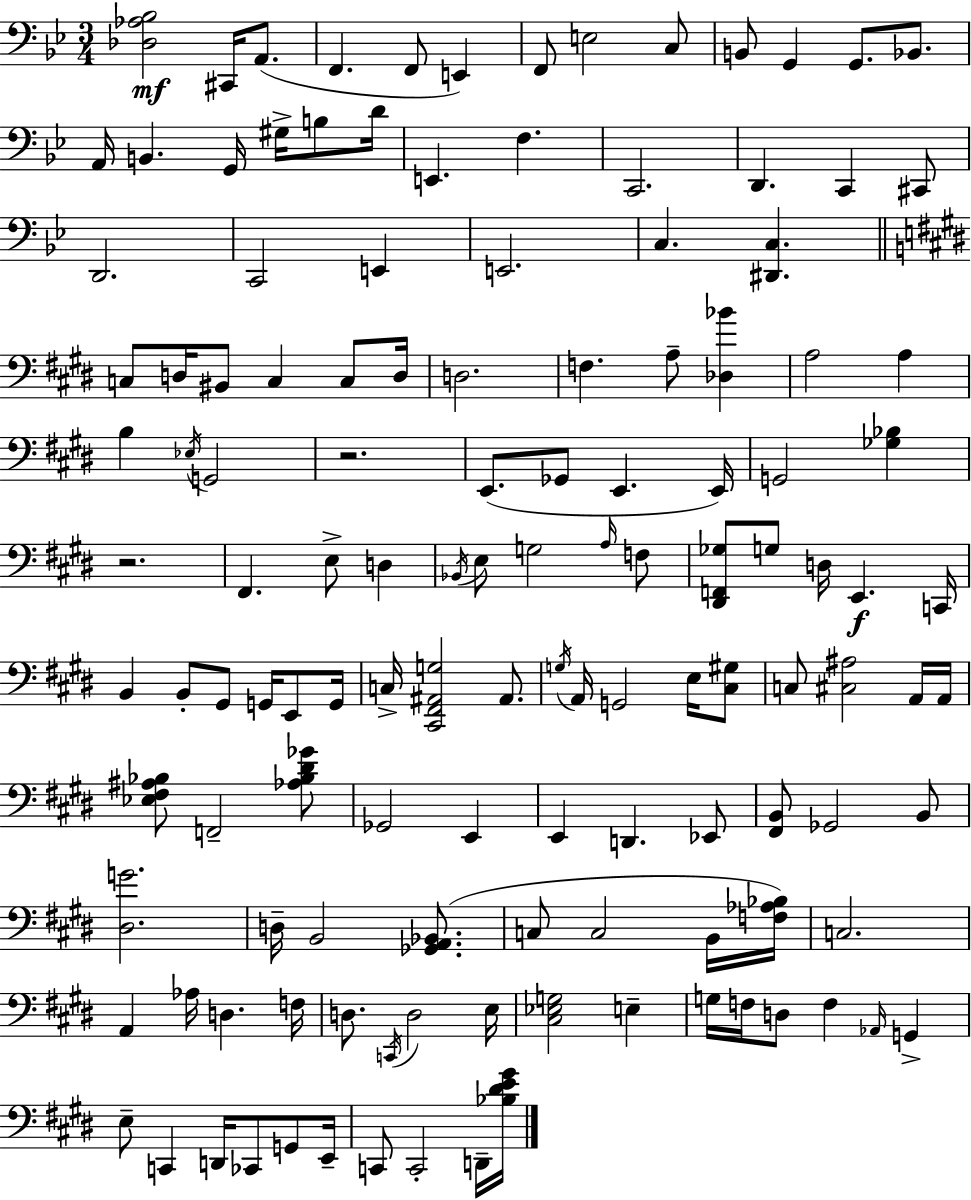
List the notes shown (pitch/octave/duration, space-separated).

[Db3,Ab3,Bb3]/h C#2/s A2/e. F2/q. F2/e E2/q F2/e E3/h C3/e B2/e G2/q G2/e. Bb2/e. A2/s B2/q. G2/s G#3/s B3/e D4/s E2/q. F3/q. C2/h. D2/q. C2/q C#2/e D2/h. C2/h E2/q E2/h. C3/q. [D#2,C3]/q. C3/e D3/s B#2/e C3/q C3/e D3/s D3/h. F3/q. A3/e [Db3,Bb4]/q A3/h A3/q B3/q {Eb3/s} G2/h R/h. E2/e. Gb2/e E2/q. E2/s G2/h [Gb3,Bb3]/q R/h. F#2/q. E3/e D3/q {Bb2/s} E3/e G3/h {A3/s} F3/e [D#2,F2,Gb3]/e G3/e D3/s E2/q. C2/s B2/q B2/e G#2/e G2/s E2/e G2/s C3/s [C#2,F#2,A#2,G3]/h A#2/e. {G3/s} A2/s G2/h E3/s [C#3,G#3]/e C3/e [C#3,A#3]/h A2/s A2/s [Eb3,F#3,A#3,Bb3]/e F2/h [Ab3,Bb3,D#4,Gb4]/e Gb2/h E2/q E2/q D2/q. Eb2/e [F#2,B2]/e Gb2/h B2/e [D#3,G4]/h. D3/s B2/h [Gb2,A2,Bb2]/e. C3/e C3/h B2/s [F3,Ab3,Bb3]/s C3/h. A2/q Ab3/s D3/q. F3/s D3/e. {C2/s} D3/h E3/s [C#3,Eb3,G3]/h E3/q G3/s F3/s D3/e F3/q {Ab2/s} G2/q E3/e C2/q D2/s Cb2/e G2/e E2/s C2/e C2/h D2/s [Bb3,D#4,E4,G#4]/s